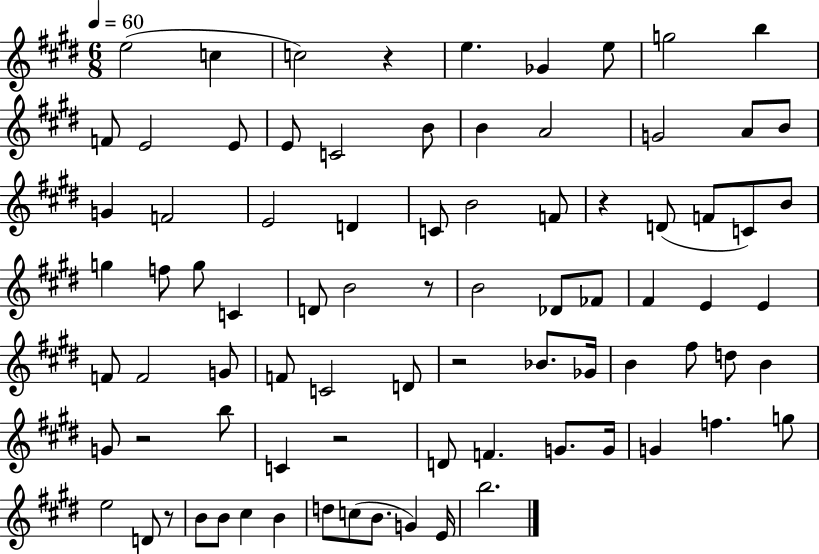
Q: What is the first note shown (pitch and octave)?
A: E5